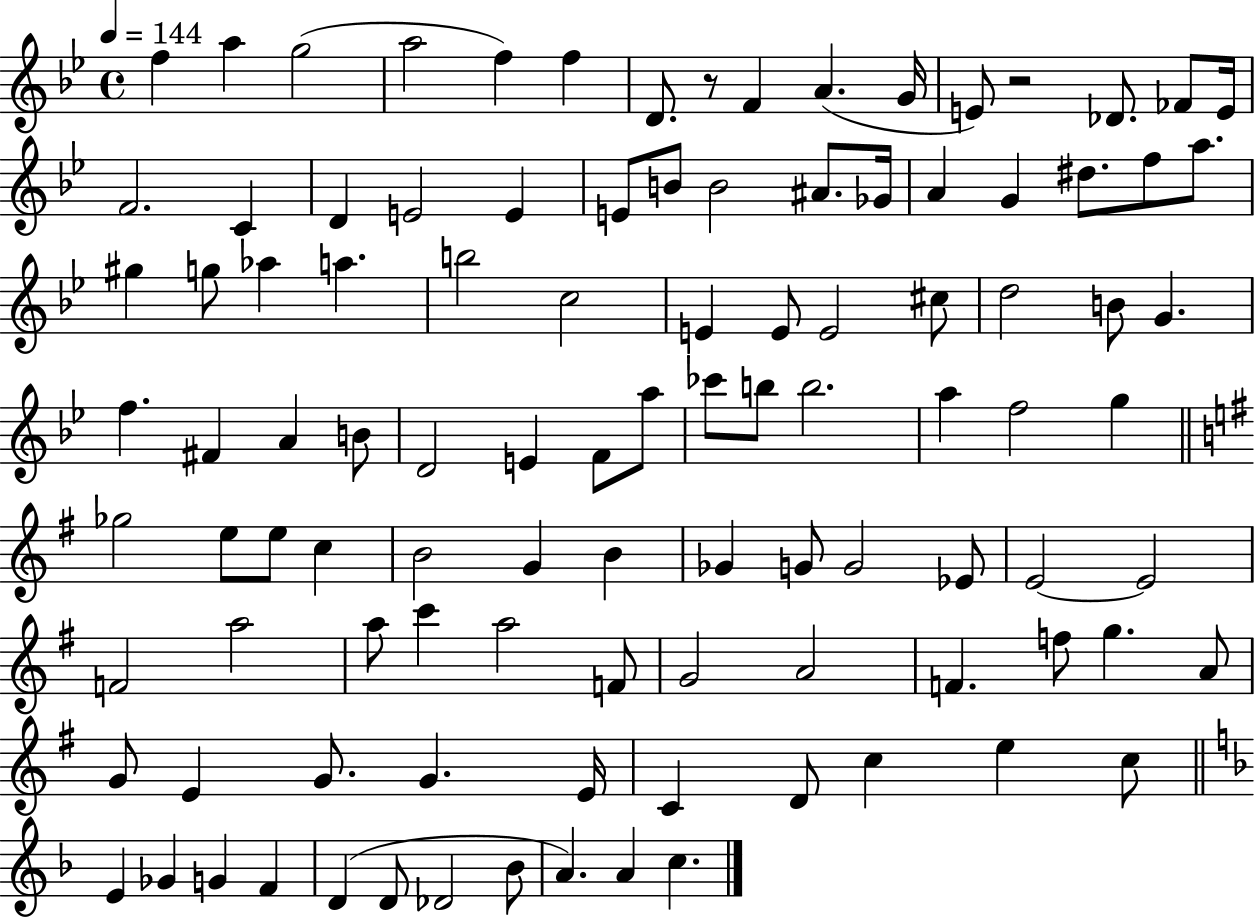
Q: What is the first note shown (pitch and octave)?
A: F5